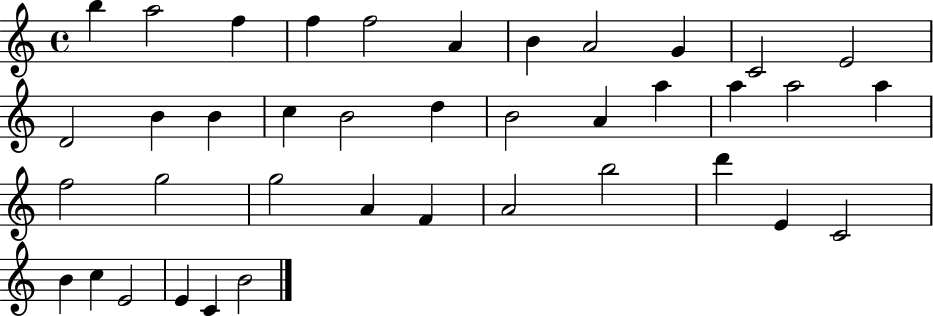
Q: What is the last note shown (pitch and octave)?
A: B4